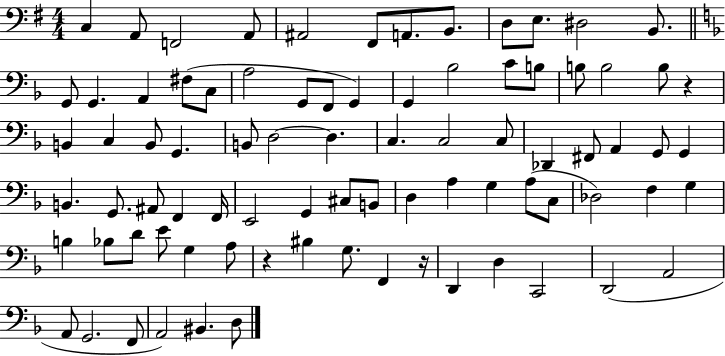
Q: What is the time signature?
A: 4/4